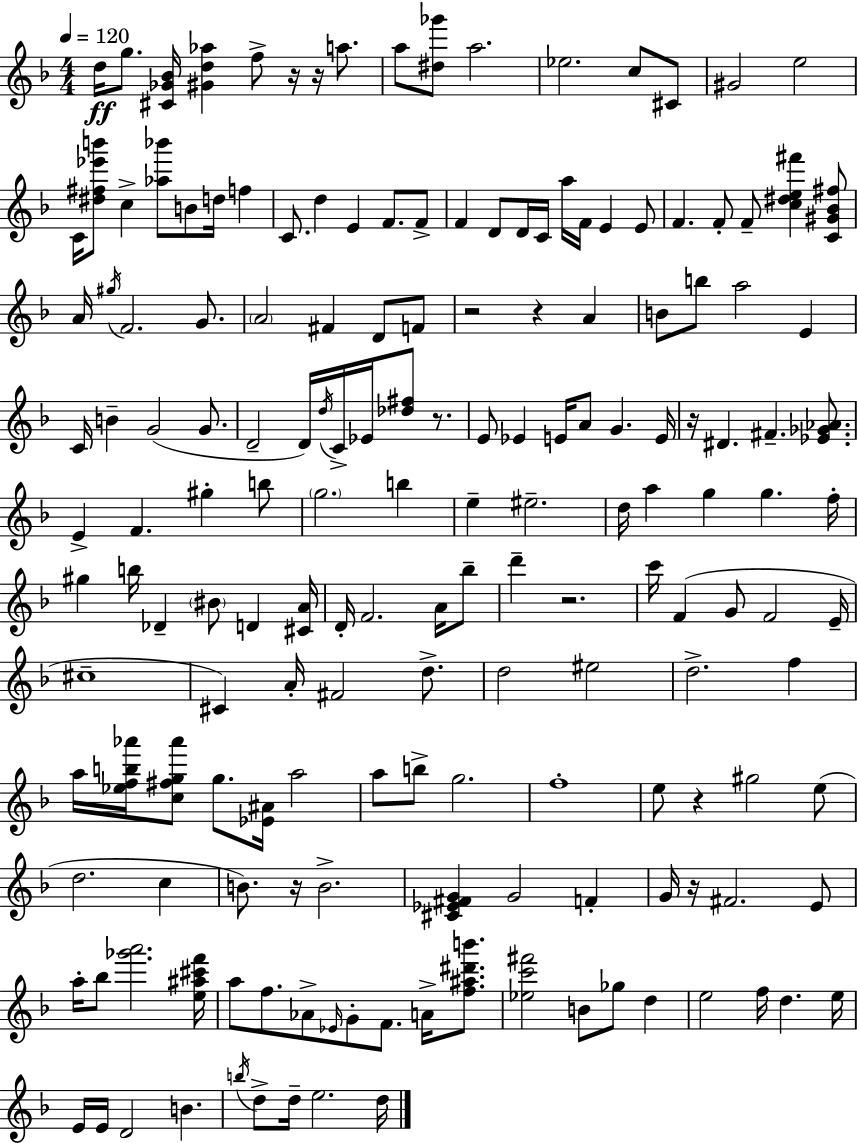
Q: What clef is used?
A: treble